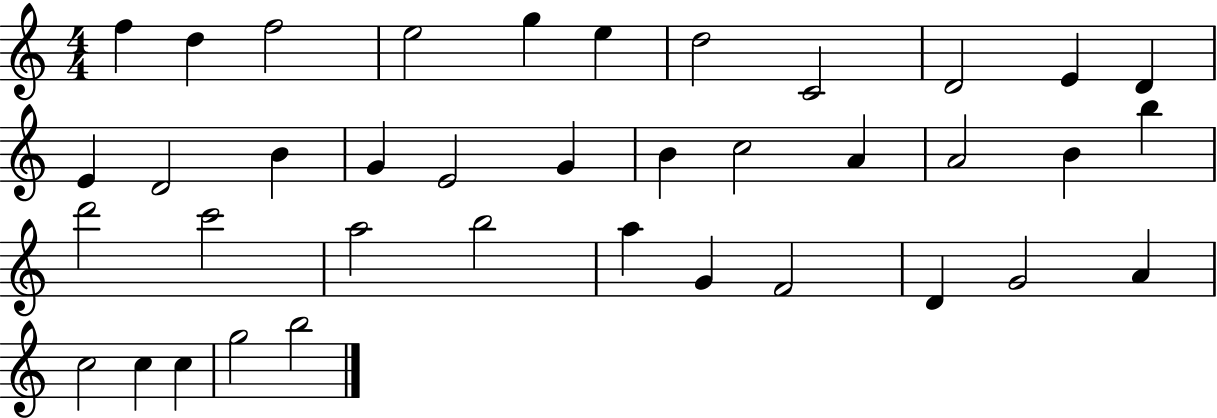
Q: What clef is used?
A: treble